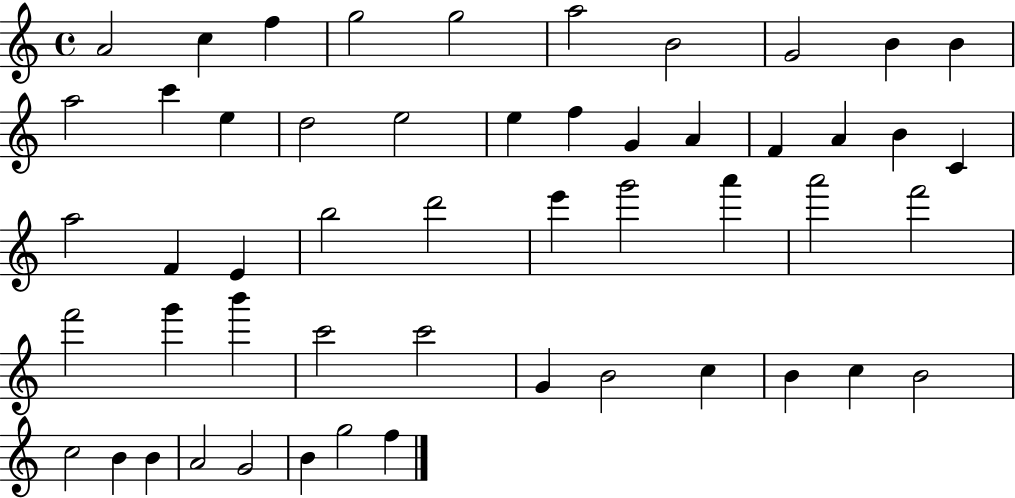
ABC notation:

X:1
T:
M:C
L:1/8
K:C
A4 c2 f2 | g4 g4 | a4 B4 | G4 B2 B2 |
a4 c'2 e2 | d4 e4 | e2 f2 G2 A2 | F2 A2 B2 C2 |
a4 F2 E2 | b4 d'4 | e'2 g'4 a'2 | a'4 f'4 |
f'4 g'2 b'2 | c'4 c'4 | G2 B4 c2 | B2 c2 B4 |
c4 B2 B2 | A4 G4 | B2 g4 f2 |]